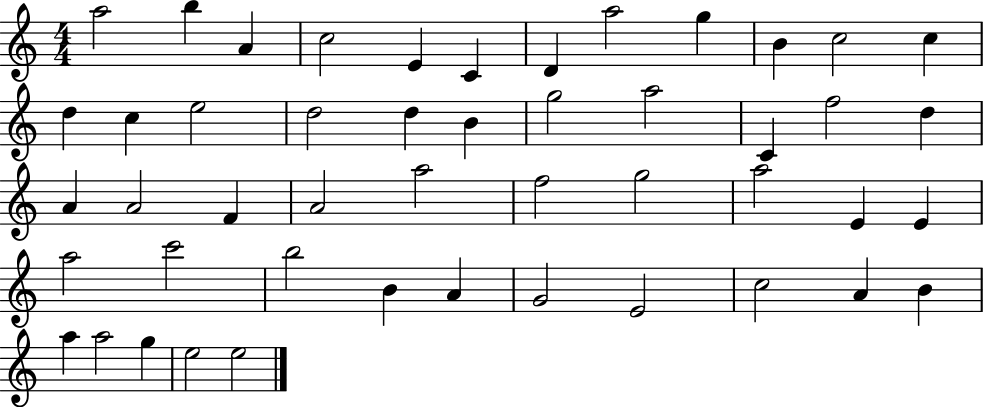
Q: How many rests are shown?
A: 0